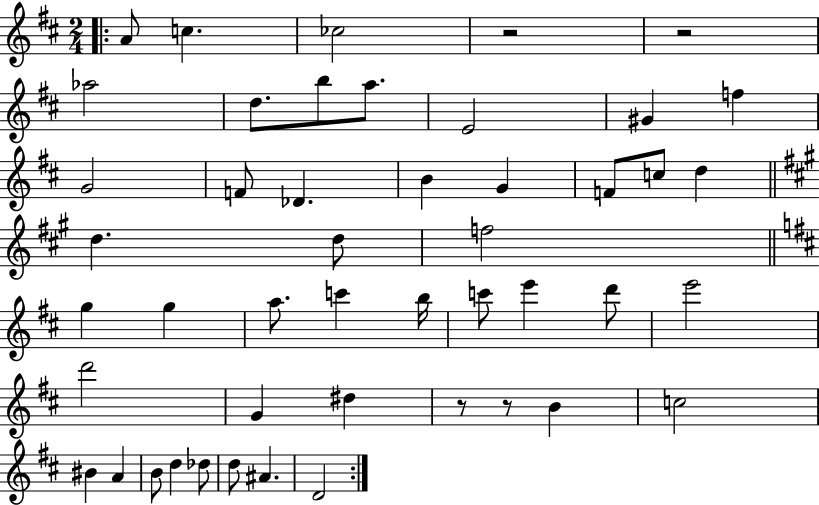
X:1
T:
M:2/4
L:1/8
K:D
|: A =c3 | _c4 | z4 | z4 |
_a4 | d3/2 b a3/2 | E4 | ^G2 =f2 |
G4 | =F _D3 | B2 G2 | =F =c d2 ||
K:A
d3 d | =f4 ||
K:D
g2 g2 | a3/2 =c'2 b/2 | =c' e'2 d' | e'4 |
d'4 | G2 ^d2 | z z B2 | =c4 |
^B2 A2 | B d2 _d | d ^A3 | D4 :|